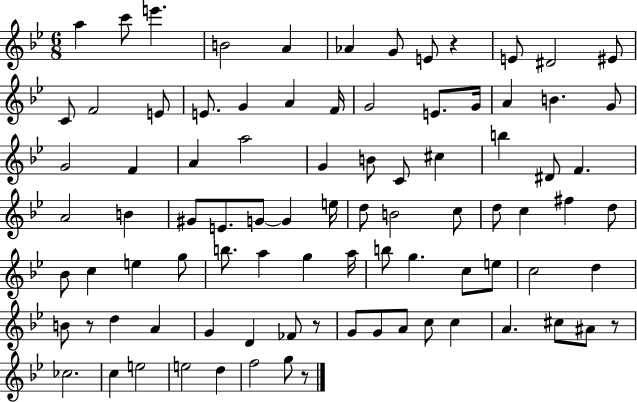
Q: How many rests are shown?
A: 5